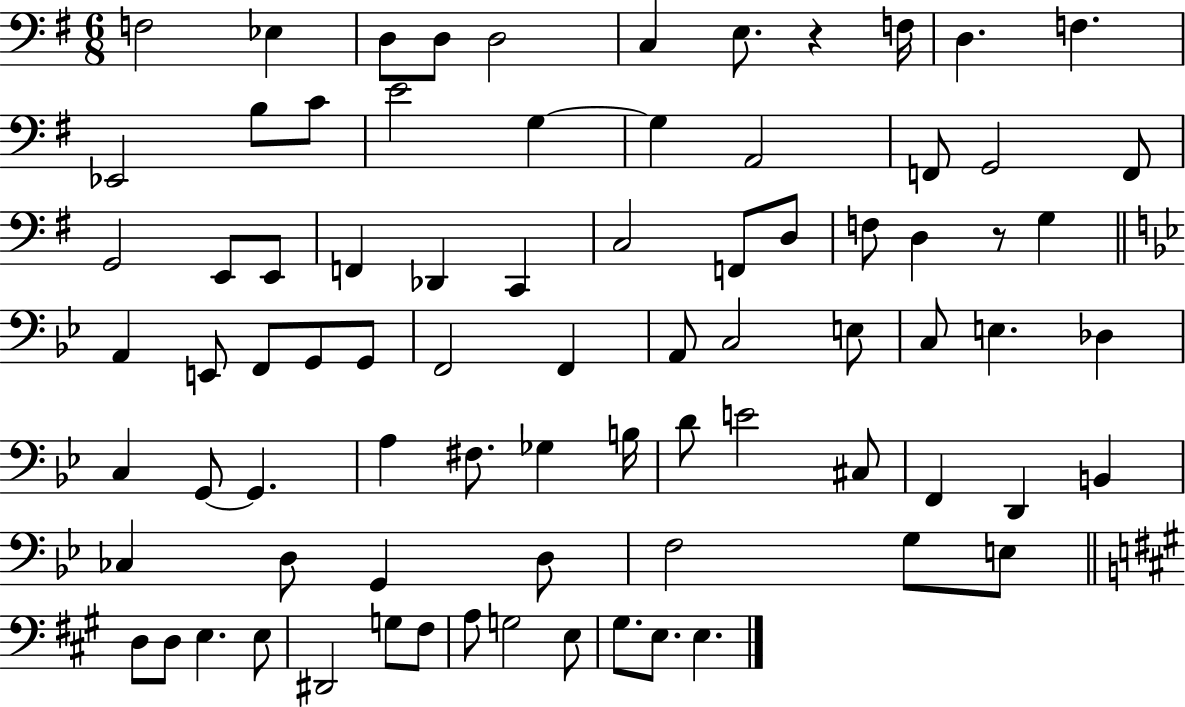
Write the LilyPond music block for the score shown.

{
  \clef bass
  \numericTimeSignature
  \time 6/8
  \key g \major
  f2 ees4 | d8 d8 d2 | c4 e8. r4 f16 | d4. f4. | \break ees,2 b8 c'8 | e'2 g4~ | g4 a,2 | f,8 g,2 f,8 | \break g,2 e,8 e,8 | f,4 des,4 c,4 | c2 f,8 d8 | f8 d4 r8 g4 | \break \bar "||" \break \key bes \major a,4 e,8 f,8 g,8 g,8 | f,2 f,4 | a,8 c2 e8 | c8 e4. des4 | \break c4 g,8~ g,4. | a4 fis8. ges4 b16 | d'8 e'2 cis8 | f,4 d,4 b,4 | \break ces4 d8 g,4 d8 | f2 g8 e8 | \bar "||" \break \key a \major d8 d8 e4. e8 | dis,2 g8 fis8 | a8 g2 e8 | gis8. e8. e4. | \break \bar "|."
}